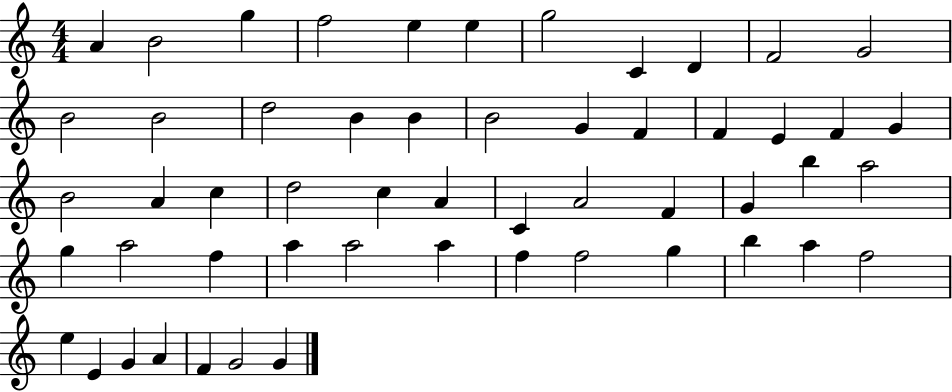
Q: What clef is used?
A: treble